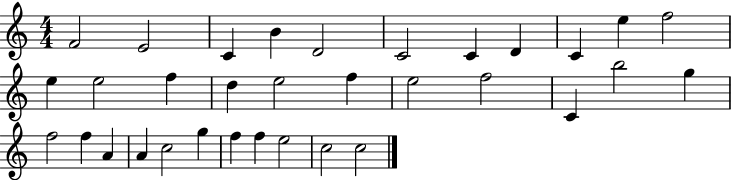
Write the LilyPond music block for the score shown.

{
  \clef treble
  \numericTimeSignature
  \time 4/4
  \key c \major
  f'2 e'2 | c'4 b'4 d'2 | c'2 c'4 d'4 | c'4 e''4 f''2 | \break e''4 e''2 f''4 | d''4 e''2 f''4 | e''2 f''2 | c'4 b''2 g''4 | \break f''2 f''4 a'4 | a'4 c''2 g''4 | f''4 f''4 e''2 | c''2 c''2 | \break \bar "|."
}